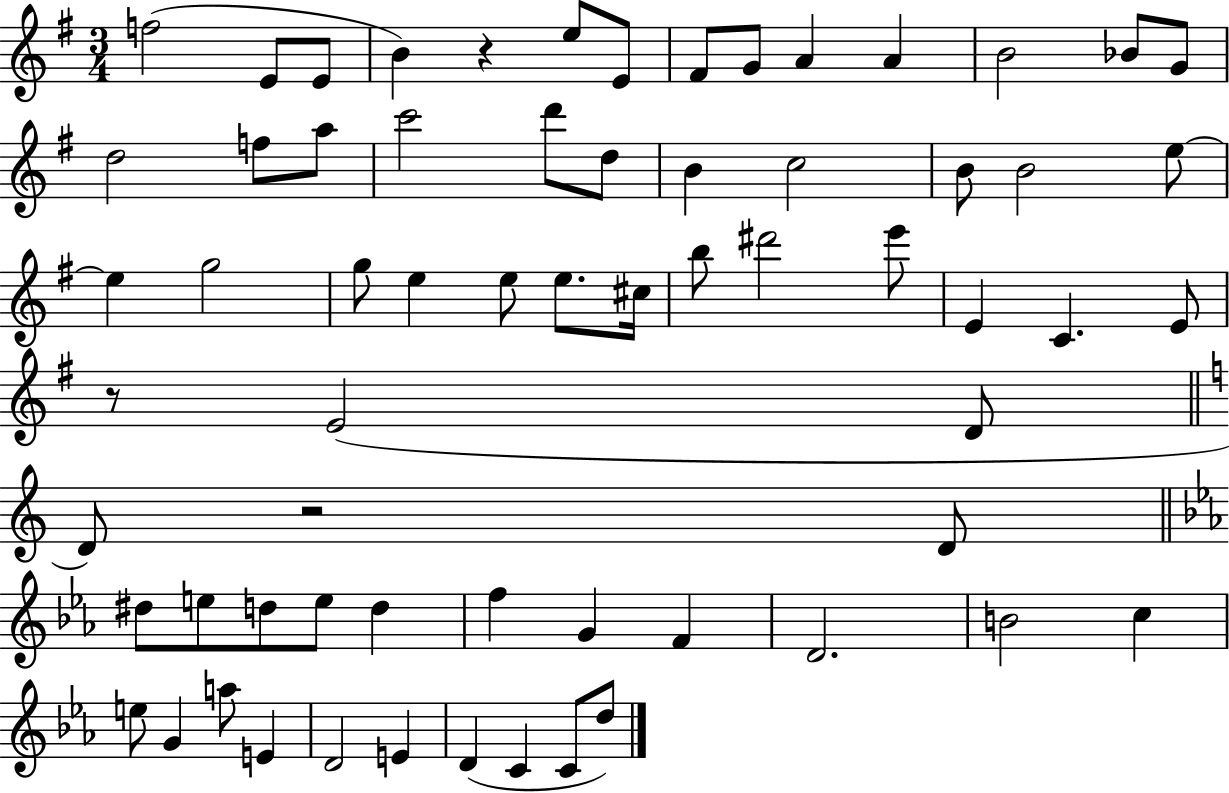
F5/h E4/e E4/e B4/q R/q E5/e E4/e F#4/e G4/e A4/q A4/q B4/h Bb4/e G4/e D5/h F5/e A5/e C6/h D6/e D5/e B4/q C5/h B4/e B4/h E5/e E5/q G5/h G5/e E5/q E5/e E5/e. C#5/s B5/e D#6/h E6/e E4/q C4/q. E4/e R/e E4/h D4/e D4/e R/h D4/e D#5/e E5/e D5/e E5/e D5/q F5/q G4/q F4/q D4/h. B4/h C5/q E5/e G4/q A5/e E4/q D4/h E4/q D4/q C4/q C4/e D5/e